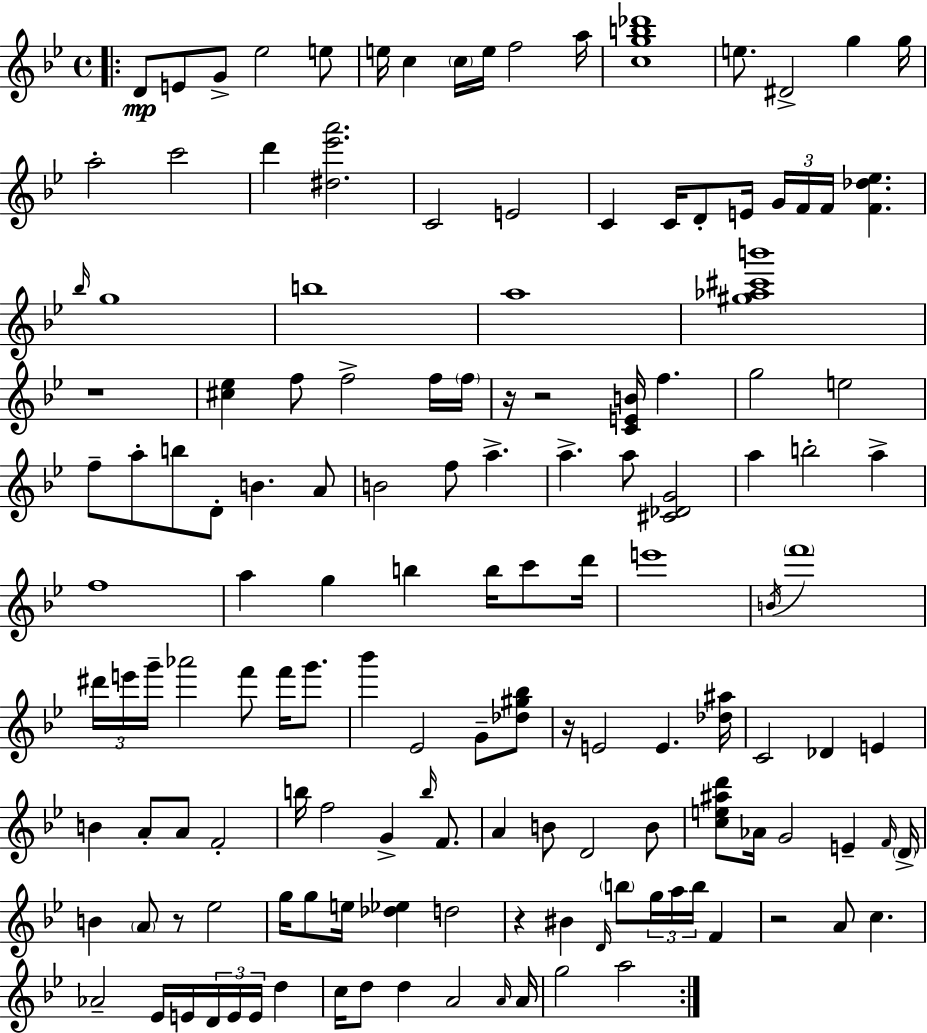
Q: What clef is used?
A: treble